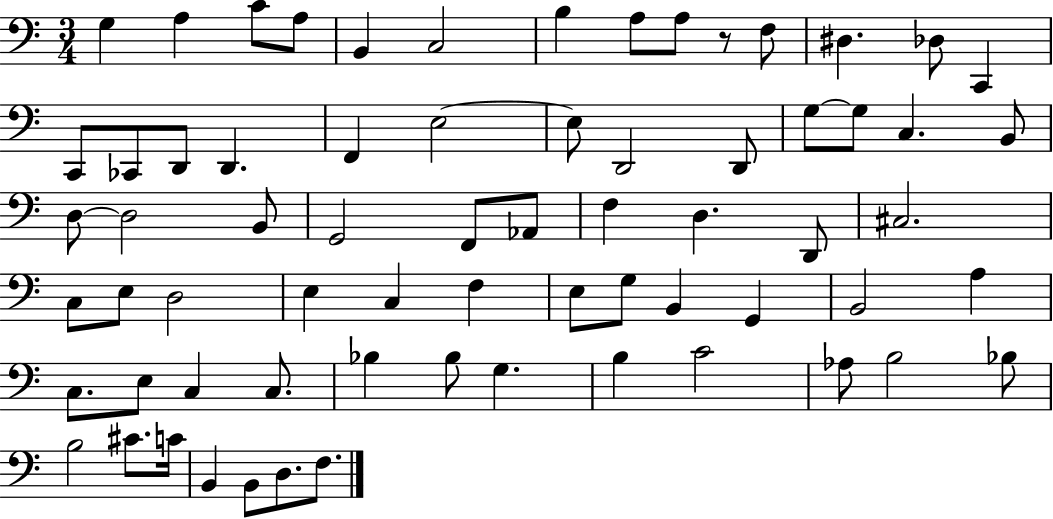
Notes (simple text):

G3/q A3/q C4/e A3/e B2/q C3/h B3/q A3/e A3/e R/e F3/e D#3/q. Db3/e C2/q C2/e Cb2/e D2/e D2/q. F2/q E3/h E3/e D2/h D2/e G3/e G3/e C3/q. B2/e D3/e D3/h B2/e G2/h F2/e Ab2/e F3/q D3/q. D2/e C#3/h. C3/e E3/e D3/h E3/q C3/q F3/q E3/e G3/e B2/q G2/q B2/h A3/q C3/e. E3/e C3/q C3/e. Bb3/q Bb3/e G3/q. B3/q C4/h Ab3/e B3/h Bb3/e B3/h C#4/e. C4/s B2/q B2/e D3/e. F3/e.